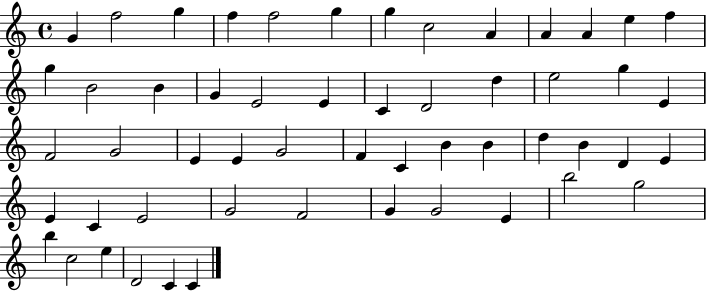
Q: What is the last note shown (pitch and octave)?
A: C4